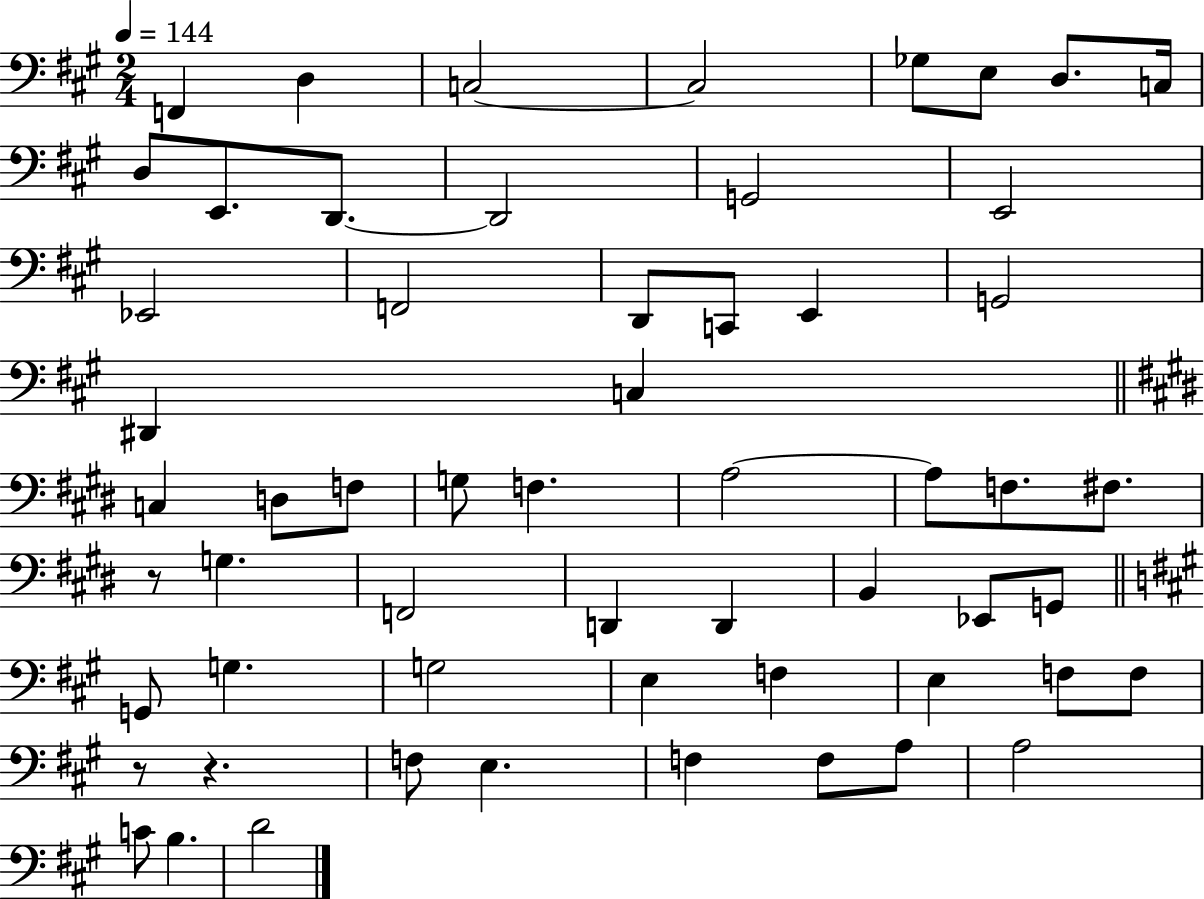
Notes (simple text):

F2/q D3/q C3/h C3/h Gb3/e E3/e D3/e. C3/s D3/e E2/e. D2/e. D2/h G2/h E2/h Eb2/h F2/h D2/e C2/e E2/q G2/h D#2/q C3/q C3/q D3/e F3/e G3/e F3/q. A3/h A3/e F3/e. F#3/e. R/e G3/q. F2/h D2/q D2/q B2/q Eb2/e G2/e G2/e G3/q. G3/h E3/q F3/q E3/q F3/e F3/e R/e R/q. F3/e E3/q. F3/q F3/e A3/e A3/h C4/e B3/q. D4/h